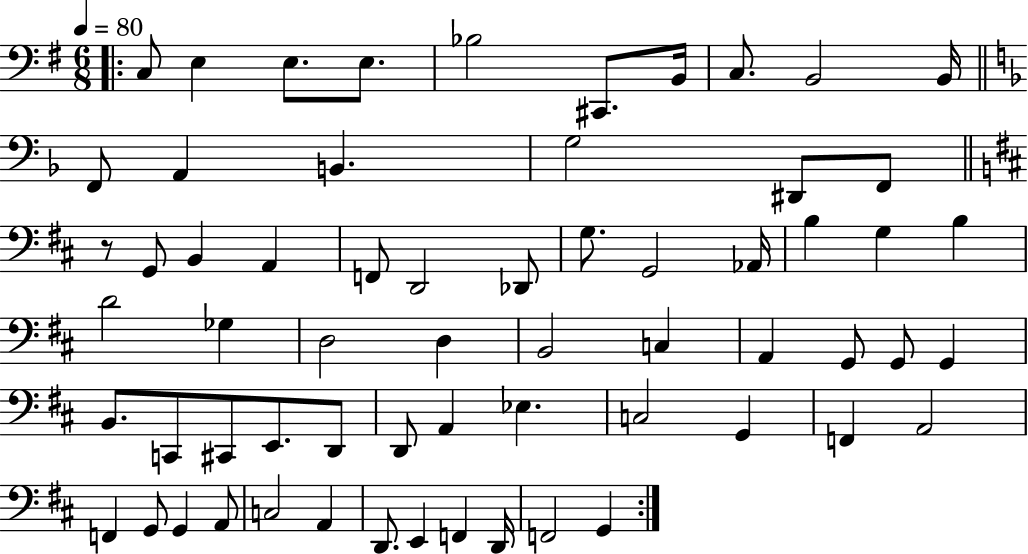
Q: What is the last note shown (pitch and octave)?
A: G2